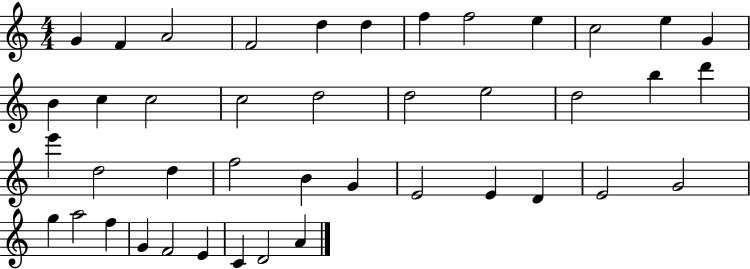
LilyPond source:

{
  \clef treble
  \numericTimeSignature
  \time 4/4
  \key c \major
  g'4 f'4 a'2 | f'2 d''4 d''4 | f''4 f''2 e''4 | c''2 e''4 g'4 | \break b'4 c''4 c''2 | c''2 d''2 | d''2 e''2 | d''2 b''4 d'''4 | \break e'''4 d''2 d''4 | f''2 b'4 g'4 | e'2 e'4 d'4 | e'2 g'2 | \break g''4 a''2 f''4 | g'4 f'2 e'4 | c'4 d'2 a'4 | \bar "|."
}